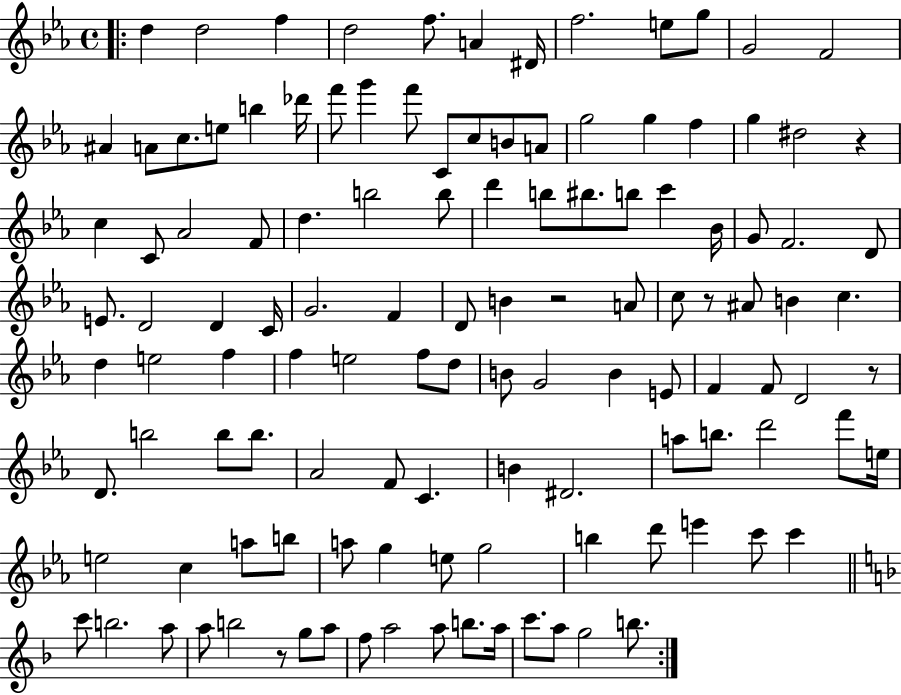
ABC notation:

X:1
T:
M:C
L:1/8
K:Eb
|: d2 d4 f2 | d4 f3/2 =A2 ^D/2 | f6 =e g | G4 F4 |
^A2 =A c3/2 =e =b2 _d'/2 | f' g'2 f' C c =B =A | g4 g2 f2 | g2 ^d4 z2 |
c2 C A4 F | d3 =b4 =b | d'2 =b ^b3/2 =b c'2 _B/2 | G F6 D |
=E3/2 D4 D2 C/2 | G6 F2 | D =B2 z4 =A | c z ^A =B2 c3 |
d2 =e4 f2 | f2 =e4 f d | =B G4 =B2 =E | F2 F D4 z |
D3/2 =b4 =b =b3/2 | A4 F C3 | =B2 ^D6 | =a =b3/2 d'4 f' =e/2 |
=e4 c2 =a =b | =a g2 =e g4 | =b2 d' =e'2 c' c'2 ||
K:F
c' =b6 a | a =b4 z g a | f a4 a =b3/2 a/2 | c'3/2 a g4 =b3/2 :|